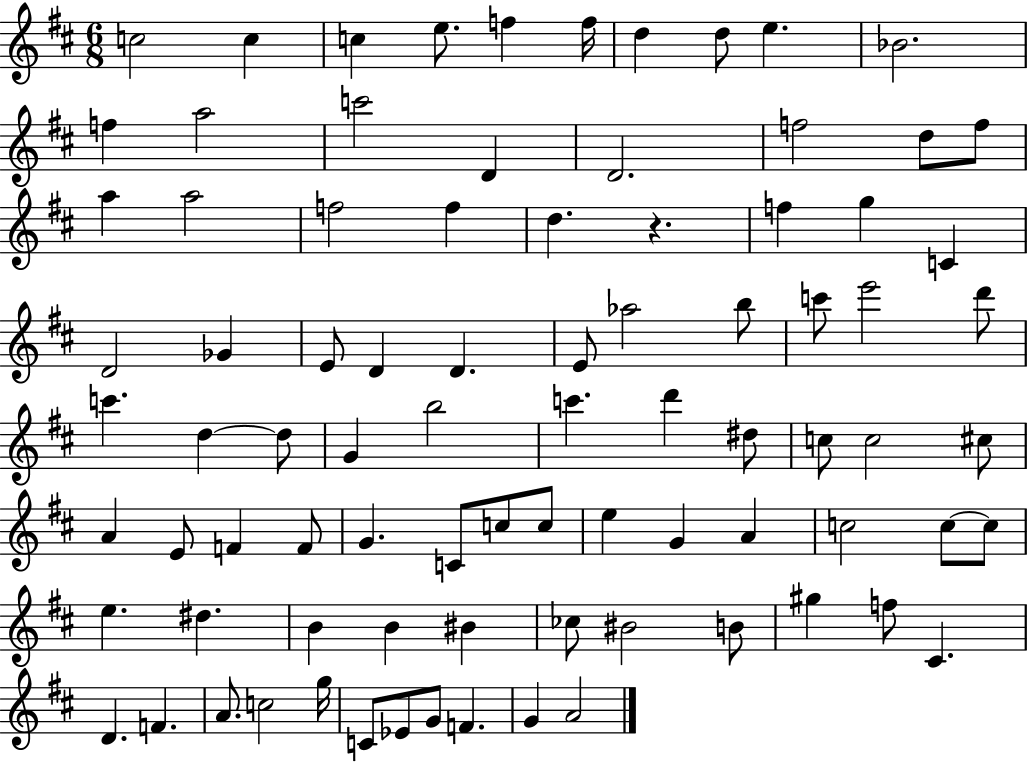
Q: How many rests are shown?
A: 1